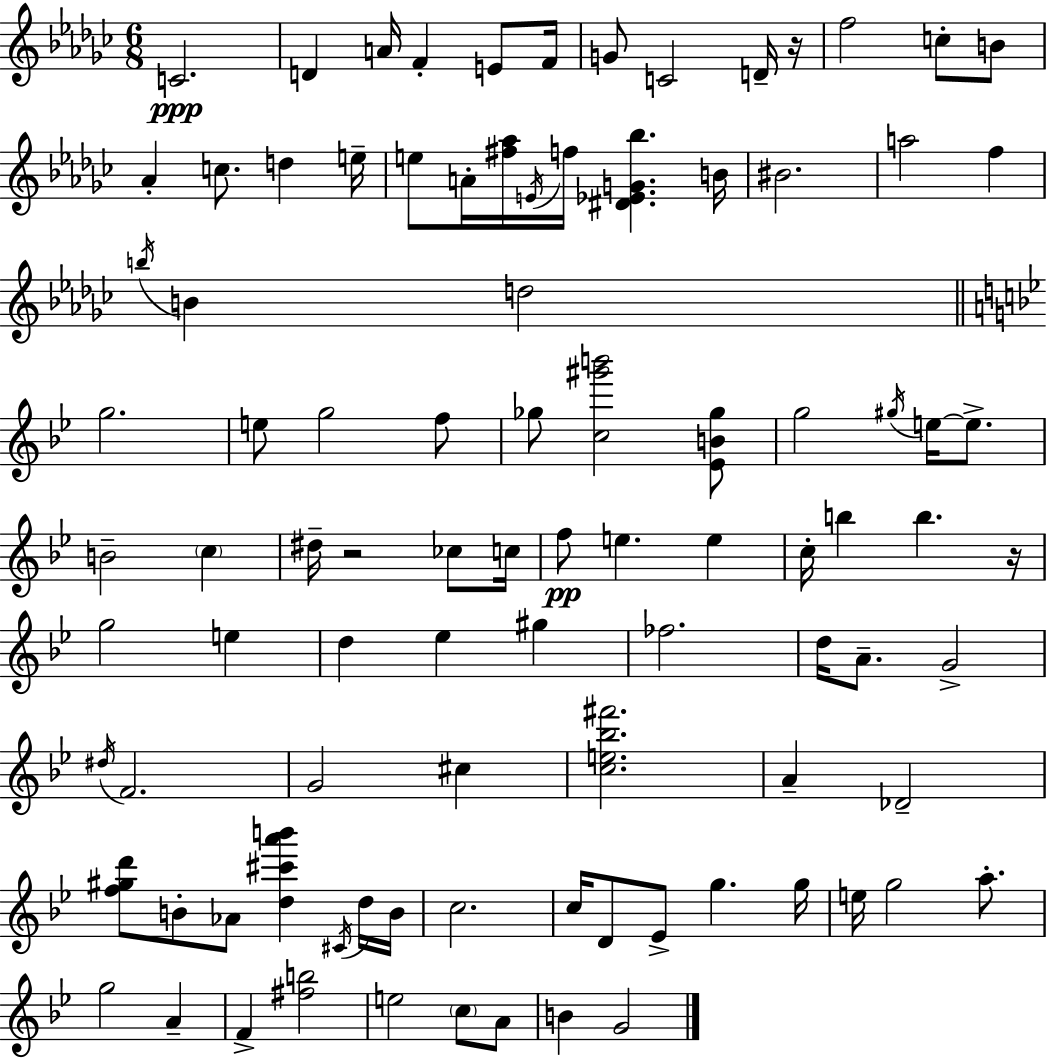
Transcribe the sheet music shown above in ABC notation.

X:1
T:
M:6/8
L:1/8
K:Ebm
!ppp!=C6 | =D2 =A/2 .F2 =E F/2 | =G =C4 !tenuto!=D/2 z/2 | f4 .=c =B |
.A2 =c3/2 =d2 !tenuto!=e/2 | =e .=A/2 [^f_a]/2 {/=E/2} =f/2 [^D_E=Gb]3 =B/2 | ^B6 | =a4 f2 |
{/=b/2} =B2 =d4 ||
K:Bb
g6 | =e g4 f | _g [c^g'=b']4 [E=B_g] | g4 {/^g/2} =e/2- !accent!=e3/2 |
!tenuto!=B4 c2 | !tenuto!^d/2 z4 _c =c/2 | !pp!f =e3 =e2 | .c/2 =b2 =b3 z/2 |
g4 =e2 | d2 e2 ^g2 | _f6 | d/2 !tenuto!A3/2 !accent!G4 |
{/^d/2} F6 | G4 ^c2 | [c=eb^f']6 | !tenuto!A2 !tenuto!_D4 |
[f^gd'] .=B _A [d^c'=a'=b']2 {/^C/2} d/2 =B/2 | c6 | c/2 D !accent!E g3 g/2 | =e/2 g4 .a3/2 |
g4 !tenuto!A2 | !accent!F2 [^f=b]4 | =e4 c A | =B2 G4 |]